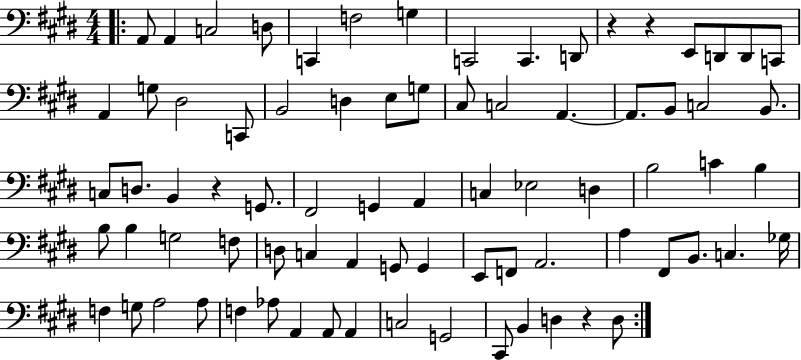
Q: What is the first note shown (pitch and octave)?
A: A2